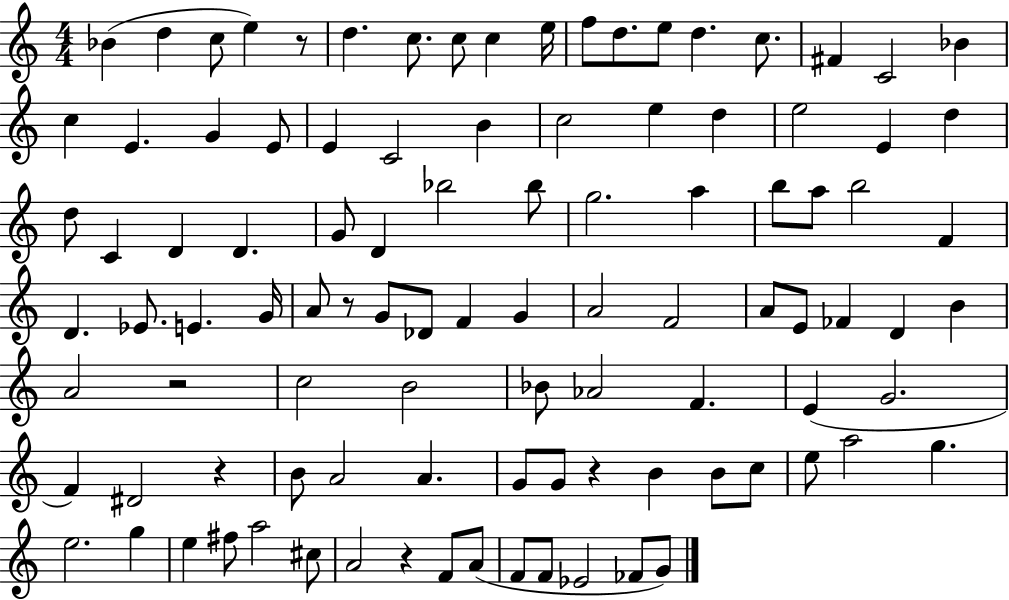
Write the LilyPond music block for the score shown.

{
  \clef treble
  \numericTimeSignature
  \time 4/4
  \key c \major
  bes'4( d''4 c''8 e''4) r8 | d''4. c''8. c''8 c''4 e''16 | f''8 d''8. e''8 d''4. c''8. | fis'4 c'2 bes'4 | \break c''4 e'4. g'4 e'8 | e'4 c'2 b'4 | c''2 e''4 d''4 | e''2 e'4 d''4 | \break d''8 c'4 d'4 d'4. | g'8 d'4 bes''2 bes''8 | g''2. a''4 | b''8 a''8 b''2 f'4 | \break d'4. ees'8. e'4. g'16 | a'8 r8 g'8 des'8 f'4 g'4 | a'2 f'2 | a'8 e'8 fes'4 d'4 b'4 | \break a'2 r2 | c''2 b'2 | bes'8 aes'2 f'4. | e'4( g'2. | \break f'4) dis'2 r4 | b'8 a'2 a'4. | g'8 g'8 r4 b'4 b'8 c''8 | e''8 a''2 g''4. | \break e''2. g''4 | e''4 fis''8 a''2 cis''8 | a'2 r4 f'8 a'8( | f'8 f'8 ees'2 fes'8 g'8) | \break \bar "|."
}